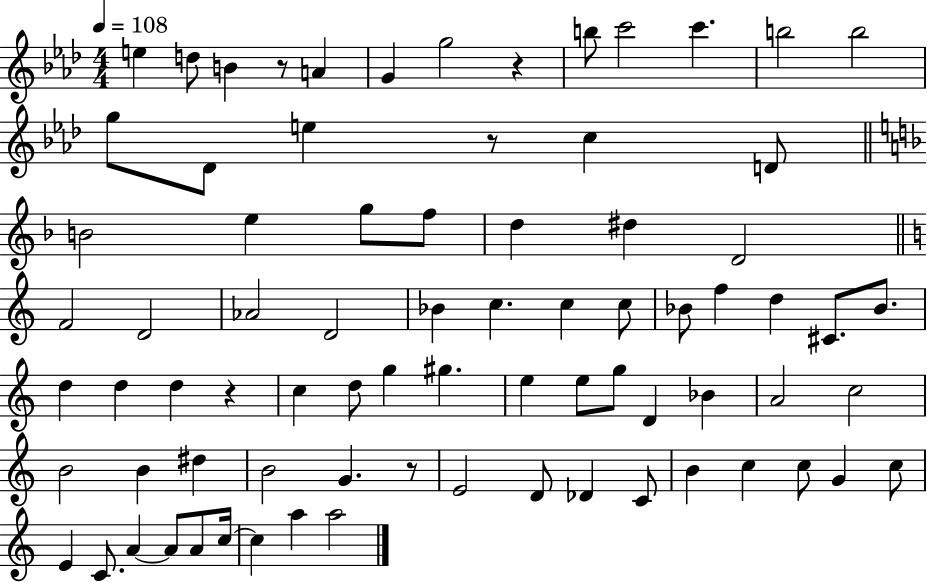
{
  \clef treble
  \numericTimeSignature
  \time 4/4
  \key aes \major
  \tempo 4 = 108
  e''4 d''8 b'4 r8 a'4 | g'4 g''2 r4 | b''8 c'''2 c'''4. | b''2 b''2 | \break g''8 des'8 e''4 r8 c''4 d'8 | \bar "||" \break \key f \major b'2 e''4 g''8 f''8 | d''4 dis''4 d'2 | \bar "||" \break \key c \major f'2 d'2 | aes'2 d'2 | bes'4 c''4. c''4 c''8 | bes'8 f''4 d''4 cis'8. bes'8. | \break d''4 d''4 d''4 r4 | c''4 d''8 g''4 gis''4. | e''4 e''8 g''8 d'4 bes'4 | a'2 c''2 | \break b'2 b'4 dis''4 | b'2 g'4. r8 | e'2 d'8 des'4 c'8 | b'4 c''4 c''8 g'4 c''8 | \break e'4 c'8. a'4~ a'8 a'8 c''16~ | c''4 a''4 a''2 | \bar "|."
}